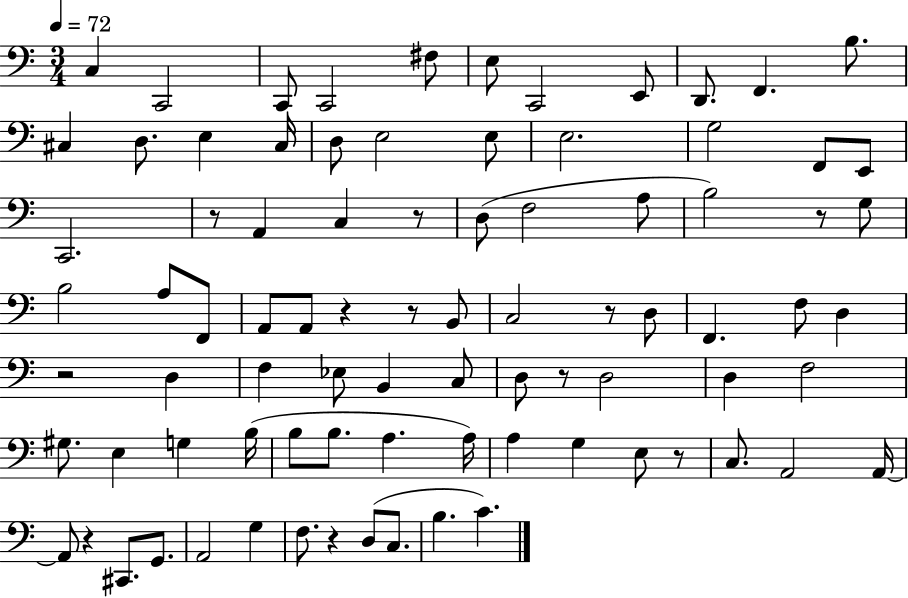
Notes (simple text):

C3/q C2/h C2/e C2/h F#3/e E3/e C2/h E2/e D2/e. F2/q. B3/e. C#3/q D3/e. E3/q C#3/s D3/e E3/h E3/e E3/h. G3/h F2/e E2/e C2/h. R/e A2/q C3/q R/e D3/e F3/h A3/e B3/h R/e G3/e B3/h A3/e F2/e A2/e A2/e R/q R/e B2/e C3/h R/e D3/e F2/q. F3/e D3/q R/h D3/q F3/q Eb3/e B2/q C3/e D3/e R/e D3/h D3/q F3/h G#3/e. E3/q G3/q B3/s B3/e B3/e. A3/q. A3/s A3/q G3/q E3/e R/e C3/e. A2/h A2/s A2/e R/q C#2/e. G2/e. A2/h G3/q F3/e. R/q D3/e C3/e. B3/q. C4/q.